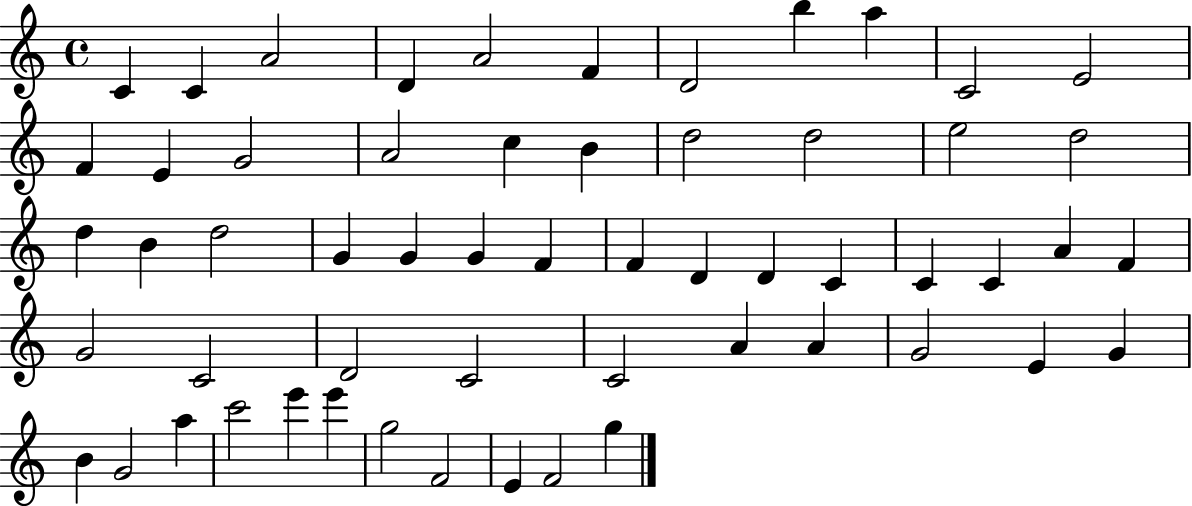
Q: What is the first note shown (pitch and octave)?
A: C4